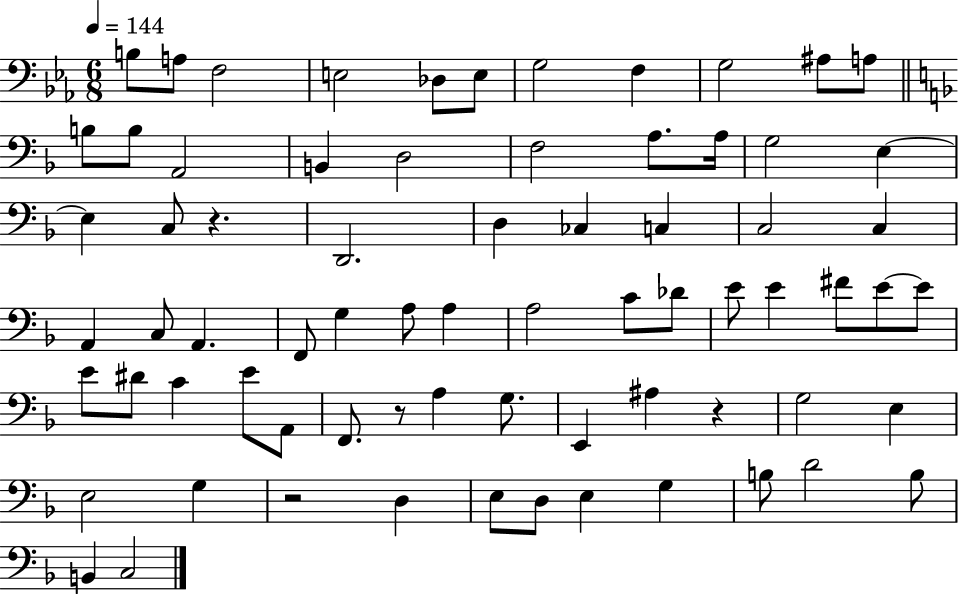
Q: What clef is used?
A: bass